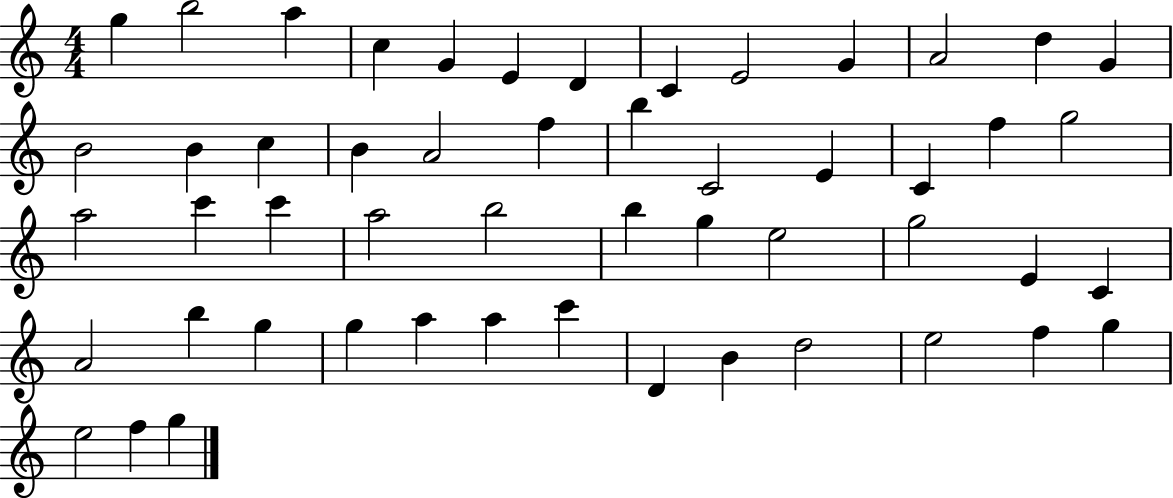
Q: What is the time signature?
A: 4/4